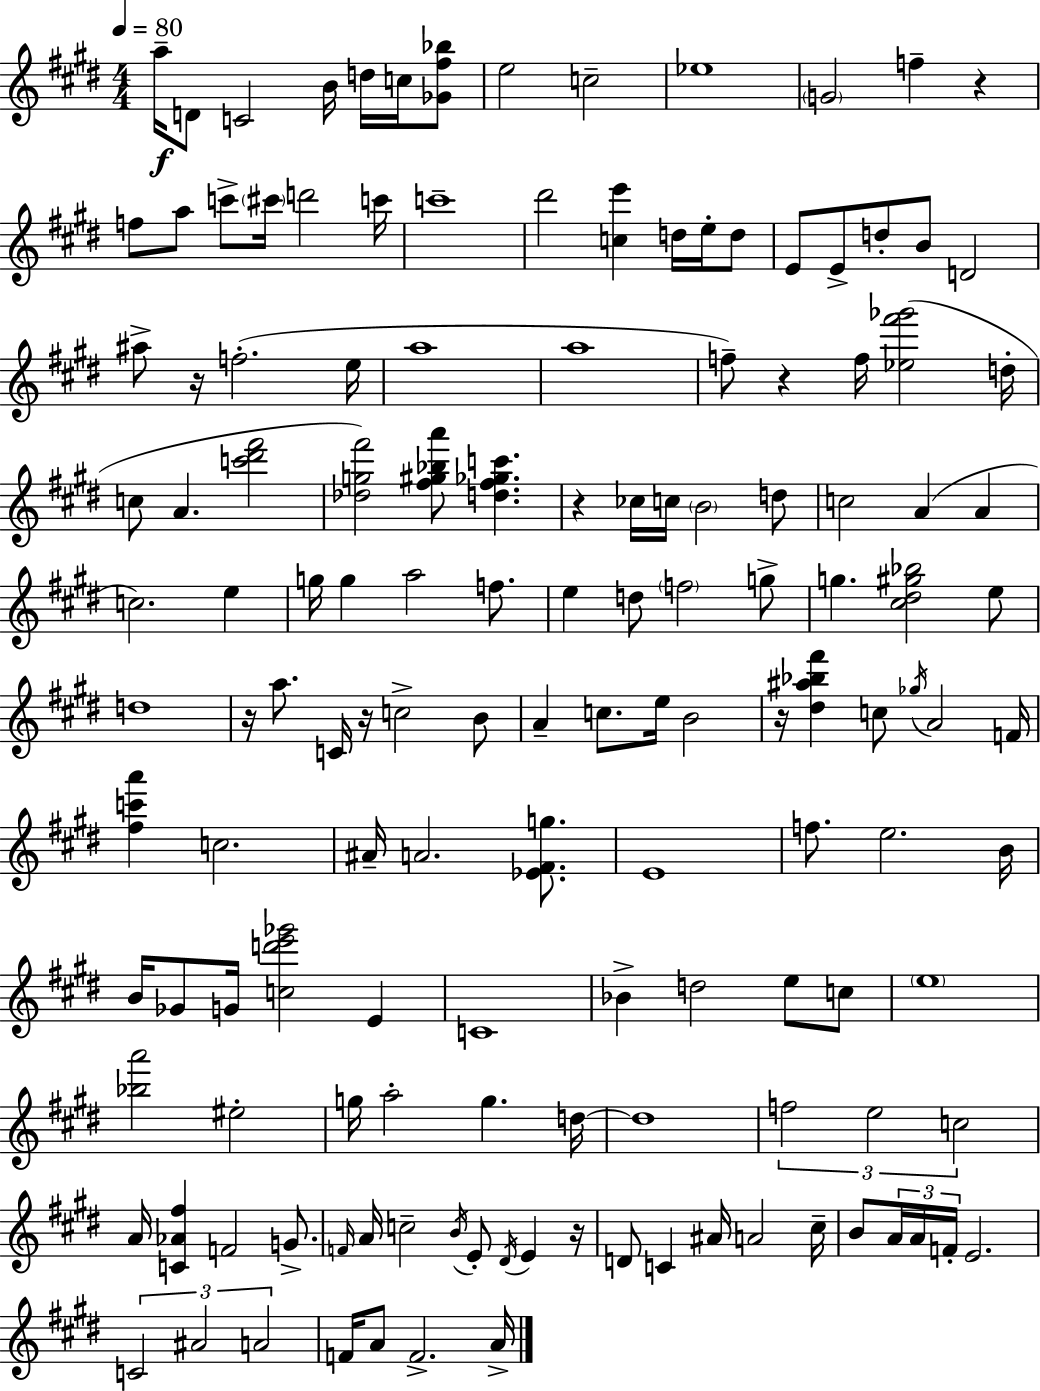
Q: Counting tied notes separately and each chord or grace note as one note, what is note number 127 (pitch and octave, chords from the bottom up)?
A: A4